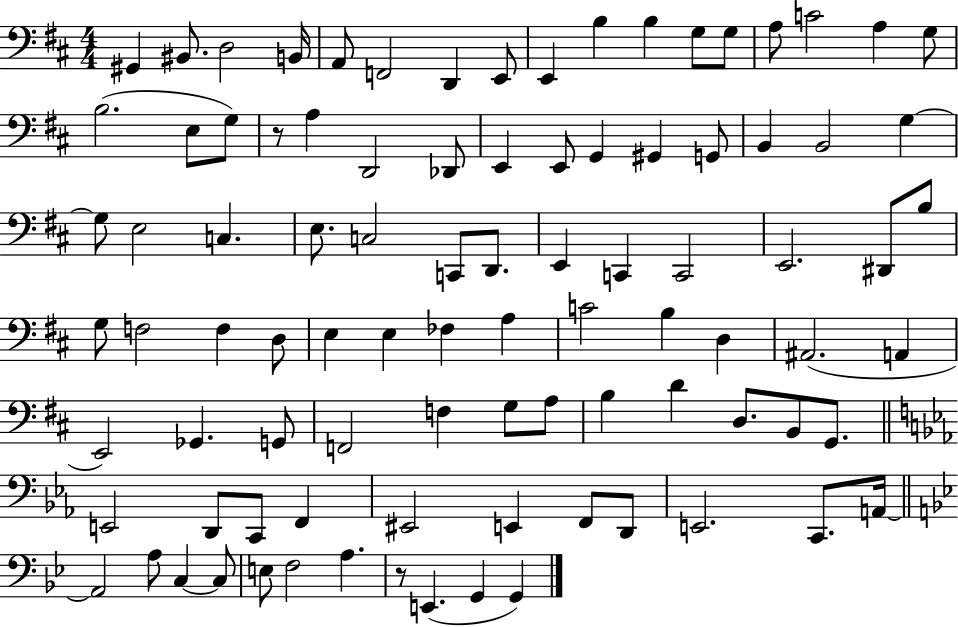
{
  \clef bass
  \numericTimeSignature
  \time 4/4
  \key d \major
  gis,4 bis,8. d2 b,16 | a,8 f,2 d,4 e,8 | e,4 b4 b4 g8 g8 | a8 c'2 a4 g8 | \break b2.( e8 g8) | r8 a4 d,2 des,8 | e,4 e,8 g,4 gis,4 g,8 | b,4 b,2 g4~ | \break g8 e2 c4. | e8. c2 c,8 d,8. | e,4 c,4 c,2 | e,2. dis,8 b8 | \break g8 f2 f4 d8 | e4 e4 fes4 a4 | c'2 b4 d4 | ais,2.( a,4 | \break e,2) ges,4. g,8 | f,2 f4 g8 a8 | b4 d'4 d8. b,8 g,8. | \bar "||" \break \key ees \major e,2 d,8 c,8 f,4 | eis,2 e,4 f,8 d,8 | e,2. c,8. a,16~ | \bar "||" \break \key g \minor a,2 a8 c4~ c8 | e8 f2 a4. | r8 e,4.( g,4 g,4) | \bar "|."
}